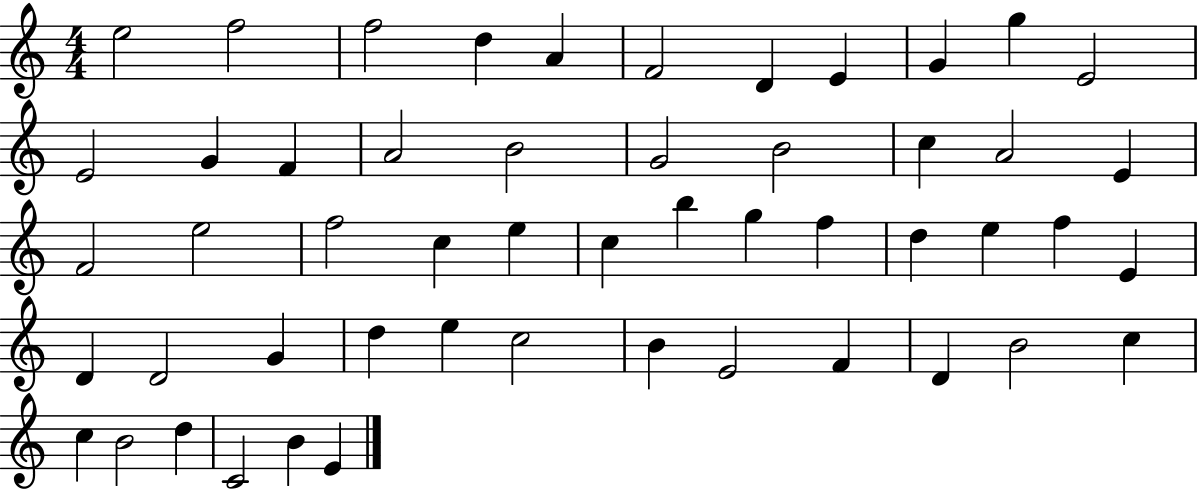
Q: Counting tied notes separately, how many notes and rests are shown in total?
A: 52